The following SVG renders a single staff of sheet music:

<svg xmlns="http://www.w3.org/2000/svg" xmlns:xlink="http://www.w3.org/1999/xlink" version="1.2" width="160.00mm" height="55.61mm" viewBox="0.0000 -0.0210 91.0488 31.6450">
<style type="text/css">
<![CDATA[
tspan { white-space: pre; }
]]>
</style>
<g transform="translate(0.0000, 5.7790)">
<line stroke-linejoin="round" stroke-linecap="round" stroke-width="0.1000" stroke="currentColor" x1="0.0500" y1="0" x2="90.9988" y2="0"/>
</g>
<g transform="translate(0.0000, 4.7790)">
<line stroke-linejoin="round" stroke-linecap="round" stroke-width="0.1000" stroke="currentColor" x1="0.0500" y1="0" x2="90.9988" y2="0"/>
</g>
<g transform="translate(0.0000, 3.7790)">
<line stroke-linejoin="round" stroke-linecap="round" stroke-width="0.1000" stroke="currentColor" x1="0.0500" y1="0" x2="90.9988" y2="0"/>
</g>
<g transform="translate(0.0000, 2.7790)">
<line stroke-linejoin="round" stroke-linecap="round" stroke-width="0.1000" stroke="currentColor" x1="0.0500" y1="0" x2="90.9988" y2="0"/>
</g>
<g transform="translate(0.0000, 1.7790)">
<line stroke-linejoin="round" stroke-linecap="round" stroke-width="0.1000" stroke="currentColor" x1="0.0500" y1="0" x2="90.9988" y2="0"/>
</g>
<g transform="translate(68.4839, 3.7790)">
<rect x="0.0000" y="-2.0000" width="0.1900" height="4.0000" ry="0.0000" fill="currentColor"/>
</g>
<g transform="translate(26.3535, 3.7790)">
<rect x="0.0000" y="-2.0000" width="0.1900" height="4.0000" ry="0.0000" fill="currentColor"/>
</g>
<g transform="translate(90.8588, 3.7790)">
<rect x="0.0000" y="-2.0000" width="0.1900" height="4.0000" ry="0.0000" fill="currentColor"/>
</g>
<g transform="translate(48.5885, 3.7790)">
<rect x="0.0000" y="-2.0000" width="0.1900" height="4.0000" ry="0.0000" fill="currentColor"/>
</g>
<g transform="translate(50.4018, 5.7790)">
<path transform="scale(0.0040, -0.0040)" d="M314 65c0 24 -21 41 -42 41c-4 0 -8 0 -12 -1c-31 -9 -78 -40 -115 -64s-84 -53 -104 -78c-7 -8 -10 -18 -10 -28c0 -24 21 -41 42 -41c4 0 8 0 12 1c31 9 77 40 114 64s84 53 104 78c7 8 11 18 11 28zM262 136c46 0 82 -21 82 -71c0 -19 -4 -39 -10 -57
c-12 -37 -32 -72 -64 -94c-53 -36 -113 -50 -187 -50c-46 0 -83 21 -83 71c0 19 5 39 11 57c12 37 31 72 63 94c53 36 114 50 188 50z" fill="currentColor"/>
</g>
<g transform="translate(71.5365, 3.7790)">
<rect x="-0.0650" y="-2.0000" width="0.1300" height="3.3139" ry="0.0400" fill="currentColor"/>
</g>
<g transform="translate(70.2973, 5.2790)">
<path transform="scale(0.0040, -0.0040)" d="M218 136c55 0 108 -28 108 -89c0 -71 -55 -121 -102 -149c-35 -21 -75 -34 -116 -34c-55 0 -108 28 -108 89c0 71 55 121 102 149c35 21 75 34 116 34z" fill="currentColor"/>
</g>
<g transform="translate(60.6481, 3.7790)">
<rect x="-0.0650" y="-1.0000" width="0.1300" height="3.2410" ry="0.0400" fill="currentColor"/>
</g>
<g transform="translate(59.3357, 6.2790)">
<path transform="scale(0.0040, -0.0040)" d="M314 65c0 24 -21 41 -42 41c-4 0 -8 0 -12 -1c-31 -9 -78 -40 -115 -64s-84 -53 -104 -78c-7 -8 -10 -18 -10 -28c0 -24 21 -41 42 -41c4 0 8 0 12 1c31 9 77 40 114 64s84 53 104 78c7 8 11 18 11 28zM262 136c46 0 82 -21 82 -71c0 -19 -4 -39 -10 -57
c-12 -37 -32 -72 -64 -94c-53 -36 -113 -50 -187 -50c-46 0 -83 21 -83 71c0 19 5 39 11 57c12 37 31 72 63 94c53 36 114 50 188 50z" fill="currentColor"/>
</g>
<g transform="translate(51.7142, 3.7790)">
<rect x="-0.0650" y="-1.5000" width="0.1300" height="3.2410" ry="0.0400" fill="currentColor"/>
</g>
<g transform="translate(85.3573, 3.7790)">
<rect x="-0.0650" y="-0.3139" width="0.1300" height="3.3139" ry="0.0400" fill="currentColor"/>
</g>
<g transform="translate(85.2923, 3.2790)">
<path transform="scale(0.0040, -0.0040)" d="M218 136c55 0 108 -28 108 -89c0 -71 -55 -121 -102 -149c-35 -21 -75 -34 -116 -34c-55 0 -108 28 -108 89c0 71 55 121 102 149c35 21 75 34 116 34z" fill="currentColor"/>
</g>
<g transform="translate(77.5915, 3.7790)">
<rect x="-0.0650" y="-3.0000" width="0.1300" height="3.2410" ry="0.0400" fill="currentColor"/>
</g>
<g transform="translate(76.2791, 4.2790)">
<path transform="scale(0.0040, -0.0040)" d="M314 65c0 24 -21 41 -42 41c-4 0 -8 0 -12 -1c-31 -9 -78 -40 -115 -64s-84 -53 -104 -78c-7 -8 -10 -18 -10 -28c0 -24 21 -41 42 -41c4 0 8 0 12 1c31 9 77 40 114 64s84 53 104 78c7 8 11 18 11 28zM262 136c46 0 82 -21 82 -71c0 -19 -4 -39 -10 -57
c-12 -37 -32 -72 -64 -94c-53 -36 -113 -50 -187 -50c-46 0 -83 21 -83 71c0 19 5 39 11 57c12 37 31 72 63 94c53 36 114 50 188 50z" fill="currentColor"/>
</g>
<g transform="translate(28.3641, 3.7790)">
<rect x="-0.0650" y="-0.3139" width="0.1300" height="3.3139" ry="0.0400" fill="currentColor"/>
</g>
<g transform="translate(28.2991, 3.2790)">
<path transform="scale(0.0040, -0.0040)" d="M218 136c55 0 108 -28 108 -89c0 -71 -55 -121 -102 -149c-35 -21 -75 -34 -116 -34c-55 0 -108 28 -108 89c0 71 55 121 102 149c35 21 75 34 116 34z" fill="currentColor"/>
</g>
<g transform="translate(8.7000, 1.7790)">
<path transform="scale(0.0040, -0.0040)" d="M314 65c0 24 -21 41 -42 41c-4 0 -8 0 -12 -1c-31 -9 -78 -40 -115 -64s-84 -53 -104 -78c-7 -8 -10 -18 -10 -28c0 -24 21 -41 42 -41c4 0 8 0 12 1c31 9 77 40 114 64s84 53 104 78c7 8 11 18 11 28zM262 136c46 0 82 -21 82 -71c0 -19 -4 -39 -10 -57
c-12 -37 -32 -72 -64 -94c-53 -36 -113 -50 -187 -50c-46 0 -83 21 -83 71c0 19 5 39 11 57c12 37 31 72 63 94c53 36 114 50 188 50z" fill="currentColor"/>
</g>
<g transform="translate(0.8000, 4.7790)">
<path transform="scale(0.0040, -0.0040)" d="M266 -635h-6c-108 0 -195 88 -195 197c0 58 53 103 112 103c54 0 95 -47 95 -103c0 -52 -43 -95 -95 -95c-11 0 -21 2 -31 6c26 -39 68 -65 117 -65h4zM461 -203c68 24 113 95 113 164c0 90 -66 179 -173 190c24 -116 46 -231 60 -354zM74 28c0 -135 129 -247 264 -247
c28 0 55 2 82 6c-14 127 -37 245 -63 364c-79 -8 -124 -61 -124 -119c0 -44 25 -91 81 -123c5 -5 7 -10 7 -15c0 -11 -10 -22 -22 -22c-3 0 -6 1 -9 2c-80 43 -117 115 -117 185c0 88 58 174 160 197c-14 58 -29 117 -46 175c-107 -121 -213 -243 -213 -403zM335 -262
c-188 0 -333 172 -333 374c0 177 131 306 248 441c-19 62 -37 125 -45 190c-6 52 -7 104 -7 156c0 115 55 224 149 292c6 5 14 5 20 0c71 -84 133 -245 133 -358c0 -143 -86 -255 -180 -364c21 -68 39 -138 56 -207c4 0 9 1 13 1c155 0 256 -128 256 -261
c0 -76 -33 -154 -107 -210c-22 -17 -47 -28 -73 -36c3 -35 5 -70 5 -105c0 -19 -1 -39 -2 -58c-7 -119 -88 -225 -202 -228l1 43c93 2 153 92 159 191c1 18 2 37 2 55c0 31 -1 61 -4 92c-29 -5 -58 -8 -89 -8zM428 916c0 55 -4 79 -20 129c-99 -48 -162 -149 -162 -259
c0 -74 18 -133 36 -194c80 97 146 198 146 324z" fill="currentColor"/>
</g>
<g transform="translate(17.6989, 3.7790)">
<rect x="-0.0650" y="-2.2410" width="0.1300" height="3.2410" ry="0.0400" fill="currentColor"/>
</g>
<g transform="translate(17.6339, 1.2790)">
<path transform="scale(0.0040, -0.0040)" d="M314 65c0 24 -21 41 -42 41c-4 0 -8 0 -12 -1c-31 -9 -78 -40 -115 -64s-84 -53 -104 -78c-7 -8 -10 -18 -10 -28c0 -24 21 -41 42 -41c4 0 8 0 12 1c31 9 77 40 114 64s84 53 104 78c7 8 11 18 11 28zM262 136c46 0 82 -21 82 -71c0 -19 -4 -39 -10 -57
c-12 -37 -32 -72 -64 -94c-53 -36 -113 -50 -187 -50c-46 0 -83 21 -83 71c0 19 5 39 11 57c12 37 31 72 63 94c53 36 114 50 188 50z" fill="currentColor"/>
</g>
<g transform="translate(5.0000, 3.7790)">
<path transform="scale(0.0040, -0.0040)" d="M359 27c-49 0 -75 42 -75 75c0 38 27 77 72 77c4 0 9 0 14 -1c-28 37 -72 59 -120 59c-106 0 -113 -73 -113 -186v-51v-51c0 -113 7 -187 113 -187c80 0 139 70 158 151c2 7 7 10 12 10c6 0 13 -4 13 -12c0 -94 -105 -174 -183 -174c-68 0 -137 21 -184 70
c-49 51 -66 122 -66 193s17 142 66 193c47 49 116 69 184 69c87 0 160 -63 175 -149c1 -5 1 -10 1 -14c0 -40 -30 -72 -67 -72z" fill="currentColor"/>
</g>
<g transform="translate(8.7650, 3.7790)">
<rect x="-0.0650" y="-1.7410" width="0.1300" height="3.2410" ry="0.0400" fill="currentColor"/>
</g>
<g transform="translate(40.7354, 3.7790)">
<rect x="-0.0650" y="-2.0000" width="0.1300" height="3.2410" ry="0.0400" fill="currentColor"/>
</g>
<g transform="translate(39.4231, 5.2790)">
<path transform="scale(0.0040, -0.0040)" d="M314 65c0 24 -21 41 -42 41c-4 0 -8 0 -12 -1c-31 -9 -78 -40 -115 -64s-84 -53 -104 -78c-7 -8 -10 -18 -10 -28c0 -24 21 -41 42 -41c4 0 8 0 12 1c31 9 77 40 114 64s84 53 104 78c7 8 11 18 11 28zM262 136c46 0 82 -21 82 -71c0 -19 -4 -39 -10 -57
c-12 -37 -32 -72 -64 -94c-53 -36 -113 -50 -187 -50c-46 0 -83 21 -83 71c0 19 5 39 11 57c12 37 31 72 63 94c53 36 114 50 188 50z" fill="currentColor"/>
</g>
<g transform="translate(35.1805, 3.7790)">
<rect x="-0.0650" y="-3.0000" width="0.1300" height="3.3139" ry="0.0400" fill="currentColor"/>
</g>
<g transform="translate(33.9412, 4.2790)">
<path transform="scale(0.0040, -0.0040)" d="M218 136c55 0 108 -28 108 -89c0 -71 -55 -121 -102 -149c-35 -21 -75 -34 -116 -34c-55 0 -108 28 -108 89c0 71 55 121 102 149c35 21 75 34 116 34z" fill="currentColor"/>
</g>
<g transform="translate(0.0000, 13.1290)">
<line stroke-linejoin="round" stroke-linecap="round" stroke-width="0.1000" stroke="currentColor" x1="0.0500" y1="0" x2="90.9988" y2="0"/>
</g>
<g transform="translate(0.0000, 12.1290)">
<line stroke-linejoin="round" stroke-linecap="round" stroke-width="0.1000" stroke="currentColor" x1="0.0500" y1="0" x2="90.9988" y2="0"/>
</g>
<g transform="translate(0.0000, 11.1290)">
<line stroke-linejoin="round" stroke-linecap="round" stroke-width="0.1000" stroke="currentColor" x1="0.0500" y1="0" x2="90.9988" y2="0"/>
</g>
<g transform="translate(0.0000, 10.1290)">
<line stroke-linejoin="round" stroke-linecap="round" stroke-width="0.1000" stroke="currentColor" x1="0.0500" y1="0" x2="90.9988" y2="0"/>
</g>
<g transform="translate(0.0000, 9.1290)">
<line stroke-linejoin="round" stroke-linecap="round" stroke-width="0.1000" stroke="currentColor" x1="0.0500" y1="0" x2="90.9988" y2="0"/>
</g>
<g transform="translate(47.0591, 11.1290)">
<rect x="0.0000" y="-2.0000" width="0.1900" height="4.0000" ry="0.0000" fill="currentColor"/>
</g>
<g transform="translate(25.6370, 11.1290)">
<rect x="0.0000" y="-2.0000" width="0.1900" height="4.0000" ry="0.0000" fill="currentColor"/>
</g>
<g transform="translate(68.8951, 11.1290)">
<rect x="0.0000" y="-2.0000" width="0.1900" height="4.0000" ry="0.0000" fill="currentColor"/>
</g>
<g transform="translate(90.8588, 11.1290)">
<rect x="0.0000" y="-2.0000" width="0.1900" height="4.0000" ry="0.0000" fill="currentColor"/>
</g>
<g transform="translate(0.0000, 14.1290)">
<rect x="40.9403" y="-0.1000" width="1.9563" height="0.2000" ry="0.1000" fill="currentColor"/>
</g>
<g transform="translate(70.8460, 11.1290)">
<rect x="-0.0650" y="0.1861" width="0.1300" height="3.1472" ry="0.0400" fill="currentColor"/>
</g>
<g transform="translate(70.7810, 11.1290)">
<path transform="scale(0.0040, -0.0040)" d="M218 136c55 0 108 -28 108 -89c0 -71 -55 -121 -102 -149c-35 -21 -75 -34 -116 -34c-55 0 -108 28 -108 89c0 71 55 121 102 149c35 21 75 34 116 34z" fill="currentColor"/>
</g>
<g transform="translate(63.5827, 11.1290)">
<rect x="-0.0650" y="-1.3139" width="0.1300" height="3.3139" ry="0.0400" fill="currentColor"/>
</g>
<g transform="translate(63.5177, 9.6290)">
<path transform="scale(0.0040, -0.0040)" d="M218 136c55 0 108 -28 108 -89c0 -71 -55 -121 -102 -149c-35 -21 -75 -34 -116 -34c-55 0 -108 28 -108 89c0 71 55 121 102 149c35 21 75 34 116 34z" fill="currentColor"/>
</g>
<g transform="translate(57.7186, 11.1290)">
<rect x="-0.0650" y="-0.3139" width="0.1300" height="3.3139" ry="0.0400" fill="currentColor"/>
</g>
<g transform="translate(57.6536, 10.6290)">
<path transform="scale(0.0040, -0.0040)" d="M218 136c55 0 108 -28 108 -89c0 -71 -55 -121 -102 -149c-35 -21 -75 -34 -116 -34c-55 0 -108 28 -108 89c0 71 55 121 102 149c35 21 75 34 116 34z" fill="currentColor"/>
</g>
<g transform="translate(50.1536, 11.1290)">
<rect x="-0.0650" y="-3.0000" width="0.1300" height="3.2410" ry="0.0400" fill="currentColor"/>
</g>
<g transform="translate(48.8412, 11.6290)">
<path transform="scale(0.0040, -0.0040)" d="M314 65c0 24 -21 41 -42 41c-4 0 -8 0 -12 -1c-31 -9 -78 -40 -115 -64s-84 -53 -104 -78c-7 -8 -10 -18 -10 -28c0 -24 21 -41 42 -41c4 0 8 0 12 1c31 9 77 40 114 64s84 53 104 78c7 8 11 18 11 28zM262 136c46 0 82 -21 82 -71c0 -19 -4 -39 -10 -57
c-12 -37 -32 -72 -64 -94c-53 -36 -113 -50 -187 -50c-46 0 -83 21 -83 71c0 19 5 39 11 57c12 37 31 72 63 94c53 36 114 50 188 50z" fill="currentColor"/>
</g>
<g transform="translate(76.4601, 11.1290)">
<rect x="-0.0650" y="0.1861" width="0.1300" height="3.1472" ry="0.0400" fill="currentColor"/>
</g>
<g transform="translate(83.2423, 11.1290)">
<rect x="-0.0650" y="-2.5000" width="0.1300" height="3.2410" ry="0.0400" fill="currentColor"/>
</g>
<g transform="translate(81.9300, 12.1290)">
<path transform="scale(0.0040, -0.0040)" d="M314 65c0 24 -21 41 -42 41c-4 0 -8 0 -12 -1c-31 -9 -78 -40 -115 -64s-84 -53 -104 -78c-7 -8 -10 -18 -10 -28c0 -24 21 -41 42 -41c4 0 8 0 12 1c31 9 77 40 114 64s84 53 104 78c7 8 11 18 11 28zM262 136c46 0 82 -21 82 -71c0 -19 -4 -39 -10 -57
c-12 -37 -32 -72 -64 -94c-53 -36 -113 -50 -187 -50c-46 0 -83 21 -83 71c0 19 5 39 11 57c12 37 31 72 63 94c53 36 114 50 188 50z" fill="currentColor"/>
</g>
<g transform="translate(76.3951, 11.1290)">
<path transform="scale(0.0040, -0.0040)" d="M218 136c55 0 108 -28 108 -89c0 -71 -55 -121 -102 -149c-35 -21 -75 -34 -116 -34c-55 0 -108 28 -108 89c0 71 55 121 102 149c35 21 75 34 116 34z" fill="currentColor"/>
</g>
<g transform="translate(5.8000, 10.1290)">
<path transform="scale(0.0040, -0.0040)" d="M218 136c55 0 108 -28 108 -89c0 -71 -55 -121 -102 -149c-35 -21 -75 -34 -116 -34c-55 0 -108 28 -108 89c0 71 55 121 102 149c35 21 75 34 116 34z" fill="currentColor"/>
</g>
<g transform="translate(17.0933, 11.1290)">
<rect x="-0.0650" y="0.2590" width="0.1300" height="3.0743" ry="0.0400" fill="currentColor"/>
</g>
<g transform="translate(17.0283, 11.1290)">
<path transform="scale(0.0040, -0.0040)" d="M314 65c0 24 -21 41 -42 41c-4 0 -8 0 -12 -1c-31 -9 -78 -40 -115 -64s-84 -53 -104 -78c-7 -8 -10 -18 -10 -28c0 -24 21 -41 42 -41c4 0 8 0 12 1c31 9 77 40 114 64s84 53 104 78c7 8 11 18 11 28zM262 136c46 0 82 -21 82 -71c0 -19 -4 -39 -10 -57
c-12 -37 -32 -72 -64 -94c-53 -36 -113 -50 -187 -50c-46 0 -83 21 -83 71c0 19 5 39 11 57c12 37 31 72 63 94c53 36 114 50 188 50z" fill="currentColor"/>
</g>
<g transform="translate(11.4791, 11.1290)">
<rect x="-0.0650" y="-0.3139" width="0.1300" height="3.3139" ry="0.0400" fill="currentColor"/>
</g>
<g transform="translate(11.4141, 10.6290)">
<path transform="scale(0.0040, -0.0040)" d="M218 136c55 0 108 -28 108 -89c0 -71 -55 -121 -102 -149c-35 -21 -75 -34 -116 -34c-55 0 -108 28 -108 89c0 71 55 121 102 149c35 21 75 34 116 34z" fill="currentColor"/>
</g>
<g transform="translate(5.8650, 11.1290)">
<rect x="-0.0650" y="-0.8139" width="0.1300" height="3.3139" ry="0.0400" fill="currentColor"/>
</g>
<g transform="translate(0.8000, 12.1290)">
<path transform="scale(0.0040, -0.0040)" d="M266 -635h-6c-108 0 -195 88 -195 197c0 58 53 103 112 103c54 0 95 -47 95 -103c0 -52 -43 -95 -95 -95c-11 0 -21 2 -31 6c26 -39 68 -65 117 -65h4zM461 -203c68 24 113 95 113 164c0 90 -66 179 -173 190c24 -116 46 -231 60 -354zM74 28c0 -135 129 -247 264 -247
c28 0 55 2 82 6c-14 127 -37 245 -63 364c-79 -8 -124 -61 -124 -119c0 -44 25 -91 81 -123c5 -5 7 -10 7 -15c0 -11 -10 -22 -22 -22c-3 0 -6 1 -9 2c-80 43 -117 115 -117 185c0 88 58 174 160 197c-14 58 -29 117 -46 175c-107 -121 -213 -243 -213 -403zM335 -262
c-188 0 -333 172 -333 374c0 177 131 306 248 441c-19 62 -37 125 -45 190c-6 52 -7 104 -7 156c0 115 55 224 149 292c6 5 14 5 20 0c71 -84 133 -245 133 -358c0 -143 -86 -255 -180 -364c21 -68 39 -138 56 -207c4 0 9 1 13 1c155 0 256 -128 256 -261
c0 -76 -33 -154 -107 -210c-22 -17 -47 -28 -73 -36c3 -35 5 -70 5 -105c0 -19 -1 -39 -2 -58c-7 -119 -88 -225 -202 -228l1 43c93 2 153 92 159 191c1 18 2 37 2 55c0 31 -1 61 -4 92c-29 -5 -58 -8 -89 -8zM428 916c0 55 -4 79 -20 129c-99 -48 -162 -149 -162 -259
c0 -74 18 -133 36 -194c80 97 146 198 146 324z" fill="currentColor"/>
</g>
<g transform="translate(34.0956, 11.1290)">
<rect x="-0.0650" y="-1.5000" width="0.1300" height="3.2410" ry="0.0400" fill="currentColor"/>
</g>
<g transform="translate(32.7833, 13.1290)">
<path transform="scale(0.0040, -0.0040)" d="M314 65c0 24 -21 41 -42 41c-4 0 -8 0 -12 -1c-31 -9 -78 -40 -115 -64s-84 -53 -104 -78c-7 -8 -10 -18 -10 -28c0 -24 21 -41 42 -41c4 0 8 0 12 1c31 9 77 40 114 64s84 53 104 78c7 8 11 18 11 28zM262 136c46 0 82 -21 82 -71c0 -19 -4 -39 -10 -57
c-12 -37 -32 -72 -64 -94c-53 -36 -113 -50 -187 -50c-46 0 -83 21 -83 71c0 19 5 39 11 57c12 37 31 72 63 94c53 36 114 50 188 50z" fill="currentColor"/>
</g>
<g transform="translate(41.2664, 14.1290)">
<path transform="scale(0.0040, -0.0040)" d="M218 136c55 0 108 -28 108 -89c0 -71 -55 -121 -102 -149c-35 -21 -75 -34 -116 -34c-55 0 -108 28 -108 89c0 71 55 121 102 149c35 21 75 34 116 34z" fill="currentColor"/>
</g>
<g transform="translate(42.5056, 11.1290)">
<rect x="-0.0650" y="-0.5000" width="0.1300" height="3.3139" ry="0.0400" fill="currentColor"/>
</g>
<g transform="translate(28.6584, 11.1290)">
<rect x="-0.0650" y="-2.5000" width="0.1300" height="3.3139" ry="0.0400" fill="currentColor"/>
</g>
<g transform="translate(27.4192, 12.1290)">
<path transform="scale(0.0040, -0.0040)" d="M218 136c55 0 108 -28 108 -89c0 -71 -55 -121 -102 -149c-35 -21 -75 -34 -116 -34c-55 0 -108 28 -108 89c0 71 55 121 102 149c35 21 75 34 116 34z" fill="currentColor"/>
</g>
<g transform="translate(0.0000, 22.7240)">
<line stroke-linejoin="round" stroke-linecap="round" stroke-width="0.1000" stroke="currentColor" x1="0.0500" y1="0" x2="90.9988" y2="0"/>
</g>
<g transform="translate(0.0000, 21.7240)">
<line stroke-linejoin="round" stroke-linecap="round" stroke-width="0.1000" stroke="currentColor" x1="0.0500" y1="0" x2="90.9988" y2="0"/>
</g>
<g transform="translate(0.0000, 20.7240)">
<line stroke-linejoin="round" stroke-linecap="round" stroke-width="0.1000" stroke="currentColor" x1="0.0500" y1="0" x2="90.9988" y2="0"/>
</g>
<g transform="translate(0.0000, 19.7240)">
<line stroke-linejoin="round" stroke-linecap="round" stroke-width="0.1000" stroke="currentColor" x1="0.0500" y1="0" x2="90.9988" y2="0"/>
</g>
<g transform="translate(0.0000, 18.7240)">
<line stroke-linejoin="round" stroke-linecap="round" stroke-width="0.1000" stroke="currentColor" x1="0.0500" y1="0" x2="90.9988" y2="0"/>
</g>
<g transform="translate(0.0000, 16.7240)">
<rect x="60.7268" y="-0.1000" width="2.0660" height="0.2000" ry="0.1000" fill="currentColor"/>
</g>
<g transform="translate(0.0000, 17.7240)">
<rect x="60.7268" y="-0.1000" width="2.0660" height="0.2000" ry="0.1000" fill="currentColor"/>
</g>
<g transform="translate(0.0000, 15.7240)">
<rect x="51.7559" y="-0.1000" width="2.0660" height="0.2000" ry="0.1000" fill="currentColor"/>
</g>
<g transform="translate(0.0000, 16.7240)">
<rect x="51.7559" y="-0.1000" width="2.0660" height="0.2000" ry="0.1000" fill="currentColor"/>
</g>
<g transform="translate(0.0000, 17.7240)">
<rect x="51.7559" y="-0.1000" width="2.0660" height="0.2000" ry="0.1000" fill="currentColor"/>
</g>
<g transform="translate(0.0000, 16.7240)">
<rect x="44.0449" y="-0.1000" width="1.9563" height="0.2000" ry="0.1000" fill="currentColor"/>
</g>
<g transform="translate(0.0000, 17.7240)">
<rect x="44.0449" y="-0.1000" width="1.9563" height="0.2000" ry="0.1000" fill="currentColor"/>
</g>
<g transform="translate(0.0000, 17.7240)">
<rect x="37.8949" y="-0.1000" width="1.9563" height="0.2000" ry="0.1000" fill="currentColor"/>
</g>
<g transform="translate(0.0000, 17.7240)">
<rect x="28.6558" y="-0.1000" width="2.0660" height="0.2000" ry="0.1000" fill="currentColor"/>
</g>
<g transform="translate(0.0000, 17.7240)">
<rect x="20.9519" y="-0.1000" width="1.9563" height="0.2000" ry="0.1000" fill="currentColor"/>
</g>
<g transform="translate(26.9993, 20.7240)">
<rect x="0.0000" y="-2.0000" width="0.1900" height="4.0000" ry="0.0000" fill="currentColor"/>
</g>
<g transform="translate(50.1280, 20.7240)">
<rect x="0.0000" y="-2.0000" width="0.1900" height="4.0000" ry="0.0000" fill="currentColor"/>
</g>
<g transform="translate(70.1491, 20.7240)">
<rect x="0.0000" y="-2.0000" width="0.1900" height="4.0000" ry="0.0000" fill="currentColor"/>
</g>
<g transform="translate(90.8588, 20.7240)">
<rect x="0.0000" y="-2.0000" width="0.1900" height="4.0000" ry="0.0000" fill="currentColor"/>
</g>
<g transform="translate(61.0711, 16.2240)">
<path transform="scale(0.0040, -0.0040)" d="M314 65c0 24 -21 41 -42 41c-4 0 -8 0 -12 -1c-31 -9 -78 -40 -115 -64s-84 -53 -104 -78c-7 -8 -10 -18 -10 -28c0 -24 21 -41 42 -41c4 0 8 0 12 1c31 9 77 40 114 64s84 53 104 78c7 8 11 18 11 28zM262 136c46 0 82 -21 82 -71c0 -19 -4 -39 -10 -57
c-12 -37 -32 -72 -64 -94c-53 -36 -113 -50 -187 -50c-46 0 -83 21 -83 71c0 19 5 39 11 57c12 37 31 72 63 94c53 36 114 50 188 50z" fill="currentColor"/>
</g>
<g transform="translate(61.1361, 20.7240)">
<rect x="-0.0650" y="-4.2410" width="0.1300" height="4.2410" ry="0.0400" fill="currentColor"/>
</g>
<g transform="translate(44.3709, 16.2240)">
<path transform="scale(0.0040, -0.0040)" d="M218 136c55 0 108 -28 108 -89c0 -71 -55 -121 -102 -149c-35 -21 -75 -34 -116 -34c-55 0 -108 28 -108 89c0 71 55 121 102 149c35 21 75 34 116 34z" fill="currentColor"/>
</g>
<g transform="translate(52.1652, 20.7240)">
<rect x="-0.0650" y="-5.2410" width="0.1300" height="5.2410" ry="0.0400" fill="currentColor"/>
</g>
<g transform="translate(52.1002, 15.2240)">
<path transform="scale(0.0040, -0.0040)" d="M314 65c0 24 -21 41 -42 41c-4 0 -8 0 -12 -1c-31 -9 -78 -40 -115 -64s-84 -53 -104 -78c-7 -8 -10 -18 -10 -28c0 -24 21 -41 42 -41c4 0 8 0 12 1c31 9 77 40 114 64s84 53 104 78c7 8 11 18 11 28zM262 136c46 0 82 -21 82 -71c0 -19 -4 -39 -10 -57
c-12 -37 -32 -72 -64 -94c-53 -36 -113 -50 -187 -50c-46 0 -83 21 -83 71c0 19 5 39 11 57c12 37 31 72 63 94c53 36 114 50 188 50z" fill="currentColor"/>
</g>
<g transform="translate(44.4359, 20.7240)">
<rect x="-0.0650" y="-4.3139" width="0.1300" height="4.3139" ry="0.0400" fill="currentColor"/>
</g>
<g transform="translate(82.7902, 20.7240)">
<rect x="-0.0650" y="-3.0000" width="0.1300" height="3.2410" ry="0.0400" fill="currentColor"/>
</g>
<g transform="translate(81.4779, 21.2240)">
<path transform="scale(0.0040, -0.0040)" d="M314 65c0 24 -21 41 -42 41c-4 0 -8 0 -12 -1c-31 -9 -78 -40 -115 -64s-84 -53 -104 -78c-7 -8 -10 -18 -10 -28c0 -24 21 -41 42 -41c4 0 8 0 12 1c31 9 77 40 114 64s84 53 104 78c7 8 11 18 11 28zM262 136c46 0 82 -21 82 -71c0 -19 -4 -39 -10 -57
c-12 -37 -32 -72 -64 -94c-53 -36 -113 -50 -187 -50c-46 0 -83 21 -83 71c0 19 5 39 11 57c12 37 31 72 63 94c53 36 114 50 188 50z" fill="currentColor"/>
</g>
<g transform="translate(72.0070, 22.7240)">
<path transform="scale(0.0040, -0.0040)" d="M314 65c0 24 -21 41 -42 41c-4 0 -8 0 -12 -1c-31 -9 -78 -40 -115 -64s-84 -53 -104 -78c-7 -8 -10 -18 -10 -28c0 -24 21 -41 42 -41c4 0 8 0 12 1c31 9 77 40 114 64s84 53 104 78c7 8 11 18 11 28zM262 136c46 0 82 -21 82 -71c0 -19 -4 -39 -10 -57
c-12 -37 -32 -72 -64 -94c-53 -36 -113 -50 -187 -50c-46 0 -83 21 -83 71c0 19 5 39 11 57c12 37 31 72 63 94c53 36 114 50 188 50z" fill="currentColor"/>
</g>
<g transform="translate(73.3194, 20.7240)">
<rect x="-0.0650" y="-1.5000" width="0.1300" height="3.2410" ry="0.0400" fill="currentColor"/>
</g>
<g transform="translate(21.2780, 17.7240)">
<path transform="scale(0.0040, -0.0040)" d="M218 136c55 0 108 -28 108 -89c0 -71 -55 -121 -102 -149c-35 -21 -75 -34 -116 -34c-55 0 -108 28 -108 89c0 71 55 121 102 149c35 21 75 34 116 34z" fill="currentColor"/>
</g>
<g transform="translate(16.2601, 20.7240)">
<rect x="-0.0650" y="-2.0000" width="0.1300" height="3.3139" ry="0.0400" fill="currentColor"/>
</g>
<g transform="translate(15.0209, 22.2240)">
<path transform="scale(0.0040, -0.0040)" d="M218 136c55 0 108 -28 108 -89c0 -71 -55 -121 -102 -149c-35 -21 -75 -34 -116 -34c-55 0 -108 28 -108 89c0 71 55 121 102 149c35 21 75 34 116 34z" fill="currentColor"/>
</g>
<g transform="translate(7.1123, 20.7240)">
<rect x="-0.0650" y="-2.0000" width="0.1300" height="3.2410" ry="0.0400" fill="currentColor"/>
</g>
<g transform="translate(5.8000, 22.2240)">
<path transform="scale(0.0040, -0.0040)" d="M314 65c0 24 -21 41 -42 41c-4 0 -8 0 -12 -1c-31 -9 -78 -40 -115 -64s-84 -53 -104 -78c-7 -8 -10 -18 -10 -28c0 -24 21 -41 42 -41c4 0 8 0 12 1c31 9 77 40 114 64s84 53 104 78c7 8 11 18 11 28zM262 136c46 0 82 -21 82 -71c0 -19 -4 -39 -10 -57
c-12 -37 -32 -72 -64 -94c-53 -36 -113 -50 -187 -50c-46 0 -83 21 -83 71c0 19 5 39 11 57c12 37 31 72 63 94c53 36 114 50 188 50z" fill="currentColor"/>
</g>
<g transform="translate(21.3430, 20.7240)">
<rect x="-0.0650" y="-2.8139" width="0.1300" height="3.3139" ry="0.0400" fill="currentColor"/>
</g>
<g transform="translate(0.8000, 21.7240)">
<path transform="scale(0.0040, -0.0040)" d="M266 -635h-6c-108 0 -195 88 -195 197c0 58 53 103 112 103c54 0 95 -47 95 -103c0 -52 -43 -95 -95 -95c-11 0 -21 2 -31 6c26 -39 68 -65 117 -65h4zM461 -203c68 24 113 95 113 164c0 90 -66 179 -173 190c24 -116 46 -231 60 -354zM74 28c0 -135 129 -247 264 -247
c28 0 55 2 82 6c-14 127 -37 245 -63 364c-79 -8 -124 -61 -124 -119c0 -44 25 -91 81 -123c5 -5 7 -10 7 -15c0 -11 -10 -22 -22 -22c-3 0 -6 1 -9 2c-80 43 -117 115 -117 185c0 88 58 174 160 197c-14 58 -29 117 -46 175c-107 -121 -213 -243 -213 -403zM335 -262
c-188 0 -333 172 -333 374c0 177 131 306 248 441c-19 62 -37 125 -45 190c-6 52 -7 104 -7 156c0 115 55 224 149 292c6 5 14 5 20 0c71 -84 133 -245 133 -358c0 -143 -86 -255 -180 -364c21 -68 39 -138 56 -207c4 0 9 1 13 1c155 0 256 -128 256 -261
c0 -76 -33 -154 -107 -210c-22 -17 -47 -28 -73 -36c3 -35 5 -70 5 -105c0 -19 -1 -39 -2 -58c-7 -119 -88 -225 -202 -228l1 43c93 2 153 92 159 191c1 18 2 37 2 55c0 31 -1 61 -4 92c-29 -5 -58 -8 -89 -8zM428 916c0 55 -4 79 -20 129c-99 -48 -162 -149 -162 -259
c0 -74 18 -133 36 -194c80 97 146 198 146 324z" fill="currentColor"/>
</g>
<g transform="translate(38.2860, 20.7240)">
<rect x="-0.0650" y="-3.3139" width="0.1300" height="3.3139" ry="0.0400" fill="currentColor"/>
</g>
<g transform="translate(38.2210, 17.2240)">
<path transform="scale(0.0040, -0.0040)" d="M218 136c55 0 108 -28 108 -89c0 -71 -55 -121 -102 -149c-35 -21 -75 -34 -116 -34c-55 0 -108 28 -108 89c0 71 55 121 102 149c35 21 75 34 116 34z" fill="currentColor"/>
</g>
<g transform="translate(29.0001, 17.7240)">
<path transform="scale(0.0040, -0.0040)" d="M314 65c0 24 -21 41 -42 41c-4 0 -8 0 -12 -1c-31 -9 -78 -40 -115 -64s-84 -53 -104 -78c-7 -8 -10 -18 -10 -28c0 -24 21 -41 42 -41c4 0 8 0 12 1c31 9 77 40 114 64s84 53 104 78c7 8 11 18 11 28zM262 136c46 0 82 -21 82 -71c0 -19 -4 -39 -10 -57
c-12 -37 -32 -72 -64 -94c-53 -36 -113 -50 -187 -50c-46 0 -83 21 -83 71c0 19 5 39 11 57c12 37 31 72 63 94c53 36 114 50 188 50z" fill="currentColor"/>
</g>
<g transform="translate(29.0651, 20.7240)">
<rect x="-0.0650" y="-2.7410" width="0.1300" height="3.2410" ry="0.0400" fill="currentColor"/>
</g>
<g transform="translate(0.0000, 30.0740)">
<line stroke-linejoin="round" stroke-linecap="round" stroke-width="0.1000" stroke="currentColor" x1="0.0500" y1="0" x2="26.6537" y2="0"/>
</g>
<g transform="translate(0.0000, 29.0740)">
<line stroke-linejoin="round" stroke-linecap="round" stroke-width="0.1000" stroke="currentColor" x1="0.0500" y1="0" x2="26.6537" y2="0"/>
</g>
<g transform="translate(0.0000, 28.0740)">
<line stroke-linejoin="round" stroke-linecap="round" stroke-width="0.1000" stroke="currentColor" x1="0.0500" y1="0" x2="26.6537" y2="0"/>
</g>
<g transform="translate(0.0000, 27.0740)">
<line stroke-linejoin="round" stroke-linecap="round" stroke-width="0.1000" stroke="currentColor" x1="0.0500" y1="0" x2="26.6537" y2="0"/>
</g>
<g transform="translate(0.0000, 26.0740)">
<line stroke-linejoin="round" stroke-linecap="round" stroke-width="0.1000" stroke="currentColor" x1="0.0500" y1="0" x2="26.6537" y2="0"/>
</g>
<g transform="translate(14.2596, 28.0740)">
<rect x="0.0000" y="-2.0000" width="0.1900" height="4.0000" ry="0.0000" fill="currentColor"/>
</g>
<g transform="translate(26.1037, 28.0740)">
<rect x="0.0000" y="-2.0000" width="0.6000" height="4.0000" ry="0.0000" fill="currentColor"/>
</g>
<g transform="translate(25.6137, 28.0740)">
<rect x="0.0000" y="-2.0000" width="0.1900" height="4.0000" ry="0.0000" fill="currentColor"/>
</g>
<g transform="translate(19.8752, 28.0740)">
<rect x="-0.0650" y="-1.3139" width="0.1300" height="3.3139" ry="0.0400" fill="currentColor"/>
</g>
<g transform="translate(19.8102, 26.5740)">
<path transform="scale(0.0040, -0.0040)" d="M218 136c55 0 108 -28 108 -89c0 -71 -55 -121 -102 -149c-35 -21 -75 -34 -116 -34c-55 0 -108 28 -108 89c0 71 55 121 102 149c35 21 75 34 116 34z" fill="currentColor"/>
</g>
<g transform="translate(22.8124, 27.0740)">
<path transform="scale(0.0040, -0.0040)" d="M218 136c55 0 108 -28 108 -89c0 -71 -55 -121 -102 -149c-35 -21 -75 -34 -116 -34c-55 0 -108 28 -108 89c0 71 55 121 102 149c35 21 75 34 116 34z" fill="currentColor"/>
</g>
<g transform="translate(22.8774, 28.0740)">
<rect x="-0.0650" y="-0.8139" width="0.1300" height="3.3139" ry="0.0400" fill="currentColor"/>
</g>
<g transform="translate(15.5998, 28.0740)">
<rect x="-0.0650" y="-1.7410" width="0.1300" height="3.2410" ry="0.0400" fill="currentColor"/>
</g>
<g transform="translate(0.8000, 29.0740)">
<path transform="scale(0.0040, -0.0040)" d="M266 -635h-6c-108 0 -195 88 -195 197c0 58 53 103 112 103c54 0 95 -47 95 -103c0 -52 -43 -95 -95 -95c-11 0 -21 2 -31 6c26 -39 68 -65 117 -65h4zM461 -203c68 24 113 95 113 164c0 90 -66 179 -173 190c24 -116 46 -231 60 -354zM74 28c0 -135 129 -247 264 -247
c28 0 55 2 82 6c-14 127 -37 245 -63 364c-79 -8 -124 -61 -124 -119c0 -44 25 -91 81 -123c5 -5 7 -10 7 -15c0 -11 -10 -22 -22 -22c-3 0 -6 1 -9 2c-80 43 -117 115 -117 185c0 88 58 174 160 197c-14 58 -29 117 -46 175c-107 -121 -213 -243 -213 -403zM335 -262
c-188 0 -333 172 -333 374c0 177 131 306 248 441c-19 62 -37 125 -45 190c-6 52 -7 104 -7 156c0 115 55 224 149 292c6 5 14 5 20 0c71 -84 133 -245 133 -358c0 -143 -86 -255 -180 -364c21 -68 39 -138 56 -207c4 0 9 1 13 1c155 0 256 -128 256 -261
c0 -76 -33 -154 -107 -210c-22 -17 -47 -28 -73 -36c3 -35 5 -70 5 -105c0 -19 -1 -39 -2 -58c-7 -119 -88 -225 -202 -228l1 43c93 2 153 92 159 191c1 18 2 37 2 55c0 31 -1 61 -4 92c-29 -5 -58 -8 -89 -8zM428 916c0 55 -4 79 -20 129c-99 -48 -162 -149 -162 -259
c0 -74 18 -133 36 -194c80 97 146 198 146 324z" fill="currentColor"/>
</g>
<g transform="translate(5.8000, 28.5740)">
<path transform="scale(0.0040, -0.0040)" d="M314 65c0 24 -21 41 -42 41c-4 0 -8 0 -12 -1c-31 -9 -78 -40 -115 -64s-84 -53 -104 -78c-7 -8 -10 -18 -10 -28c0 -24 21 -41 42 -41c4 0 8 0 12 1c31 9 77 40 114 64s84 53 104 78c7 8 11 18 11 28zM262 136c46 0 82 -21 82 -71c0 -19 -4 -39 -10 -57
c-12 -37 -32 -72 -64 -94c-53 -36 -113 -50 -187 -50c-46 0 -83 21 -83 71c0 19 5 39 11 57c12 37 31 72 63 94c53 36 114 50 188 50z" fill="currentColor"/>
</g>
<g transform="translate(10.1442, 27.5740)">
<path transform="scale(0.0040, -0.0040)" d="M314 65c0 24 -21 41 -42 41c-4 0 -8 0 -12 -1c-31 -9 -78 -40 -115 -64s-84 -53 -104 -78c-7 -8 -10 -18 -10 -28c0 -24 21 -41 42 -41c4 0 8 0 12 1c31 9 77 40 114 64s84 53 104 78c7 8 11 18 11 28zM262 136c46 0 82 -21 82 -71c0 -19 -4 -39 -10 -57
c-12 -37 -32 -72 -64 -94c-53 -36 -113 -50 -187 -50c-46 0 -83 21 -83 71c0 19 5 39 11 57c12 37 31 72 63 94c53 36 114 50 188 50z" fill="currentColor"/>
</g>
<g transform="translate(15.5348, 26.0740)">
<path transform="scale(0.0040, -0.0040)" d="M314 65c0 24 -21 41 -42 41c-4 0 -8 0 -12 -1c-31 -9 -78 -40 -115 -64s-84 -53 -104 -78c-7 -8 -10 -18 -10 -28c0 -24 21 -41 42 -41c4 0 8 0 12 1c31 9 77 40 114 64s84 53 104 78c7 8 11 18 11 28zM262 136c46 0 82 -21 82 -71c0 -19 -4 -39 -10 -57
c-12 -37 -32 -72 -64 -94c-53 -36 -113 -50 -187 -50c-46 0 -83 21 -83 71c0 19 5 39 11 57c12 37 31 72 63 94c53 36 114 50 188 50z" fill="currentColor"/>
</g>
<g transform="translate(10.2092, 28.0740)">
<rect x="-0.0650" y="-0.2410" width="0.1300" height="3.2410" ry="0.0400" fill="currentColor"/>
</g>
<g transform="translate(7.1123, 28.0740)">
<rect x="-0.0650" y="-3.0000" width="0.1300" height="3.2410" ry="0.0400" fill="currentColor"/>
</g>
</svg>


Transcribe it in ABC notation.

X:1
T:
M:C
L:1/8
K:C
f4 g4 | c2 A2 F4 | E4 D4 | F2 A4 c2 |
d2 c2 B4 | G2 E4 C2 | A4 c2 e2 | B2 B2 G4 |
F4 F2 a2 | a4 b2 d'2 | f'4 d'4 | E4 A4 |
A4 c4 | f4 e2 d2 |]